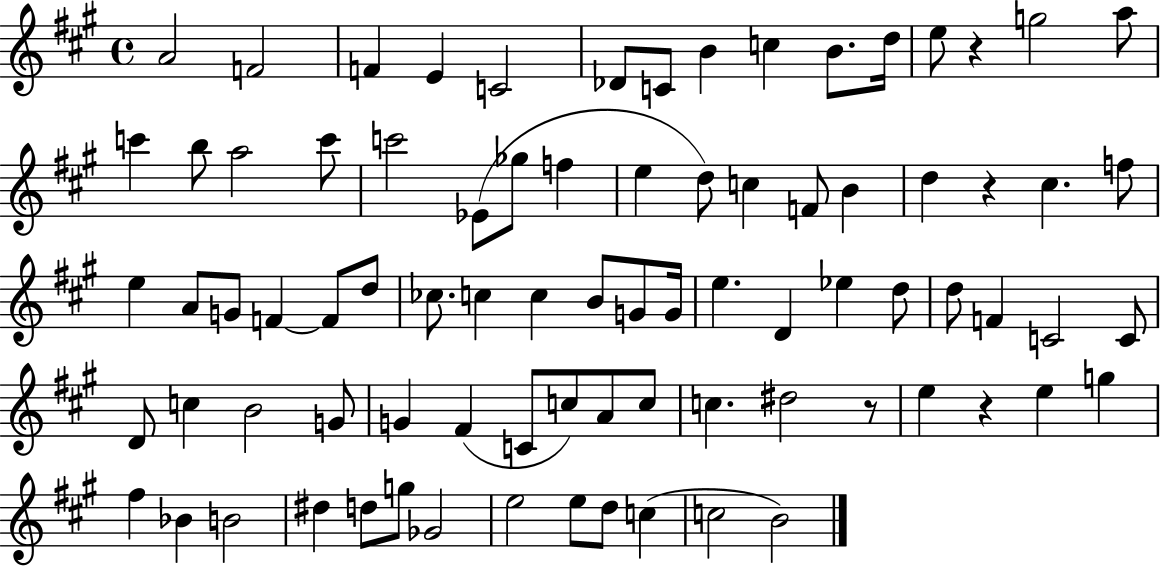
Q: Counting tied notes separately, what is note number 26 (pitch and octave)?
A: F4